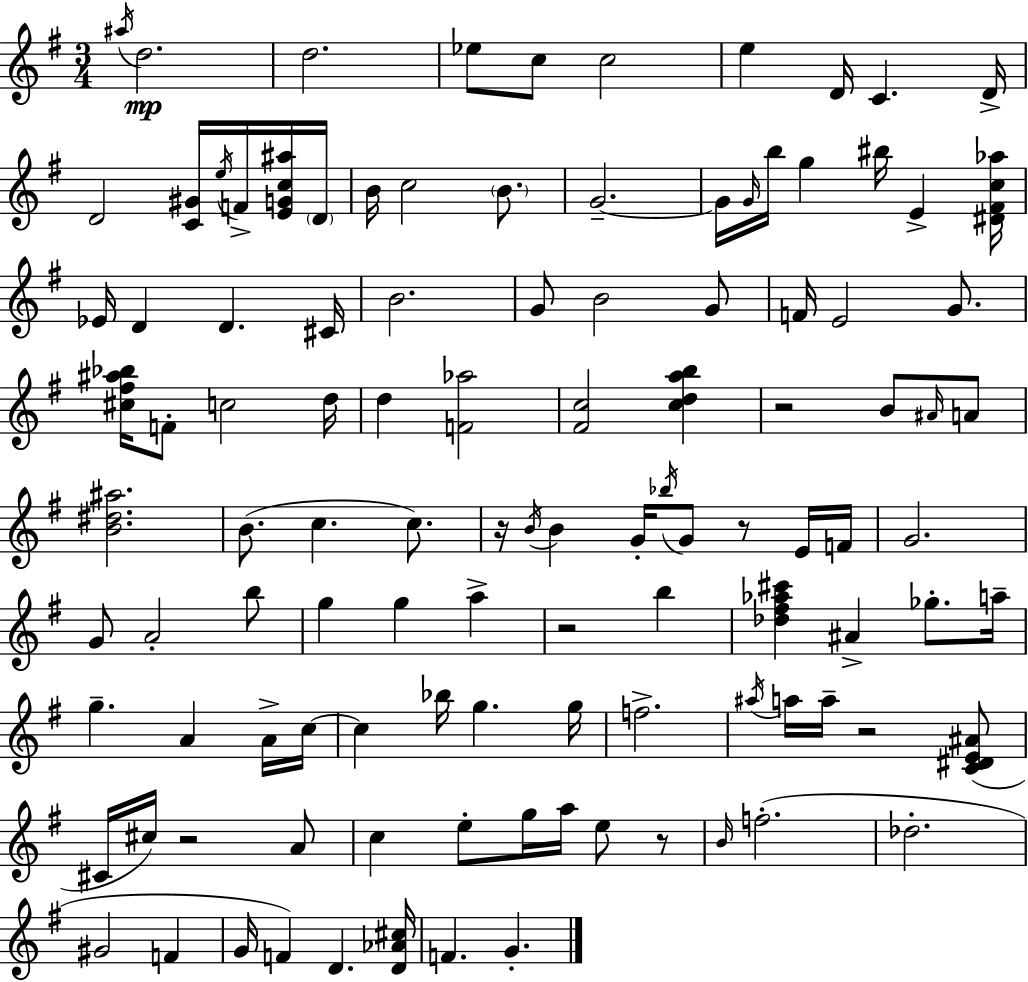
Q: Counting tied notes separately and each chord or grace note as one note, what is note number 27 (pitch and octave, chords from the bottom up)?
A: [D#4,F#4,C5,Ab5]